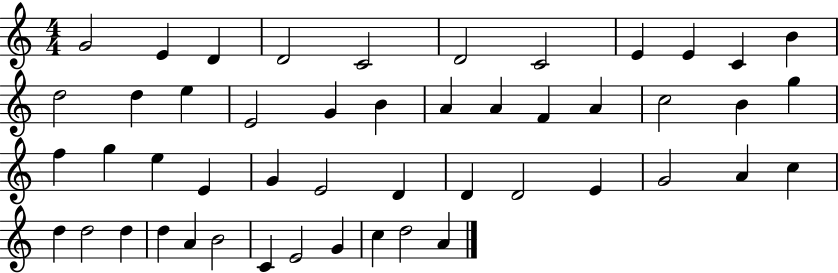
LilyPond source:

{
  \clef treble
  \numericTimeSignature
  \time 4/4
  \key c \major
  g'2 e'4 d'4 | d'2 c'2 | d'2 c'2 | e'4 e'4 c'4 b'4 | \break d''2 d''4 e''4 | e'2 g'4 b'4 | a'4 a'4 f'4 a'4 | c''2 b'4 g''4 | \break f''4 g''4 e''4 e'4 | g'4 e'2 d'4 | d'4 d'2 e'4 | g'2 a'4 c''4 | \break d''4 d''2 d''4 | d''4 a'4 b'2 | c'4 e'2 g'4 | c''4 d''2 a'4 | \break \bar "|."
}